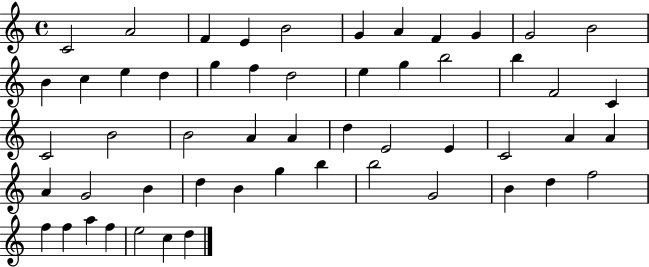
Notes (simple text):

C4/h A4/h F4/q E4/q B4/h G4/q A4/q F4/q G4/q G4/h B4/h B4/q C5/q E5/q D5/q G5/q F5/q D5/h E5/q G5/q B5/h B5/q F4/h C4/q C4/h B4/h B4/h A4/q A4/q D5/q E4/h E4/q C4/h A4/q A4/q A4/q G4/h B4/q D5/q B4/q G5/q B5/q B5/h G4/h B4/q D5/q F5/h F5/q F5/q A5/q F5/q E5/h C5/q D5/q